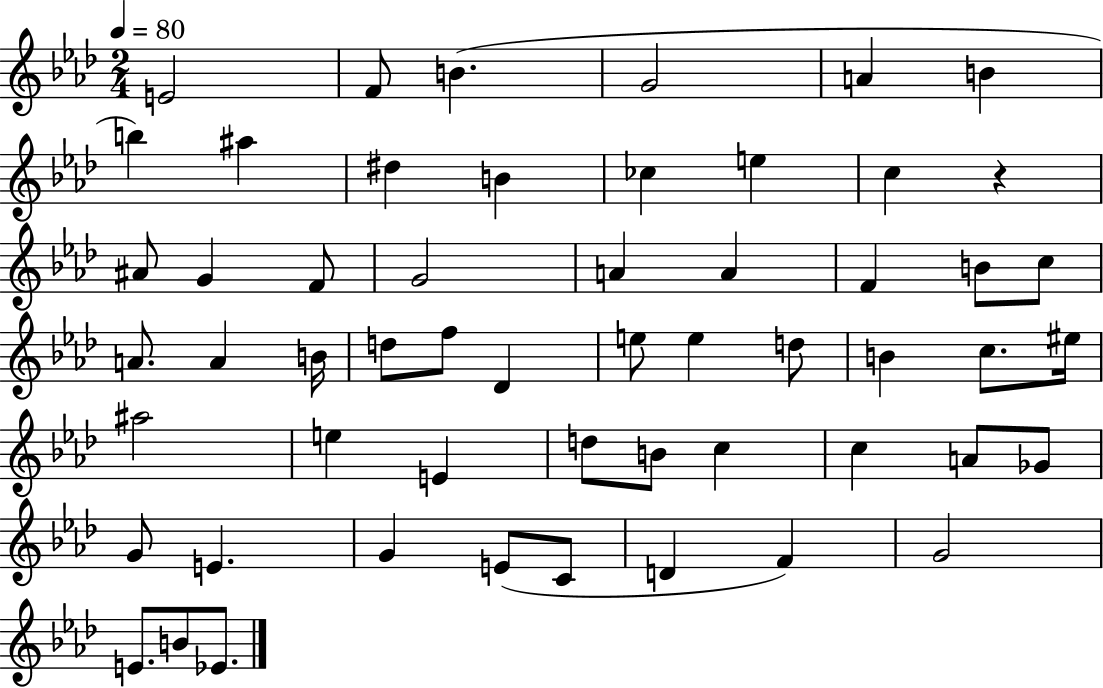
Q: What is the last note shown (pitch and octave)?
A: Eb4